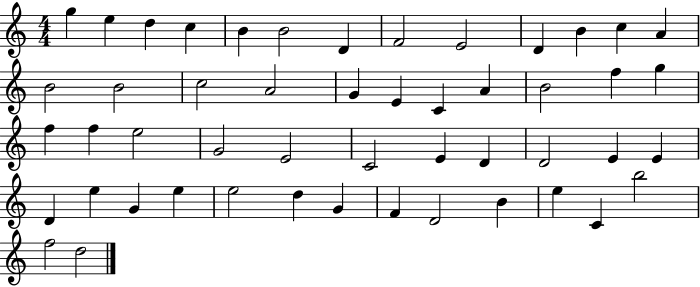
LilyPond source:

{
  \clef treble
  \numericTimeSignature
  \time 4/4
  \key c \major
  g''4 e''4 d''4 c''4 | b'4 b'2 d'4 | f'2 e'2 | d'4 b'4 c''4 a'4 | \break b'2 b'2 | c''2 a'2 | g'4 e'4 c'4 a'4 | b'2 f''4 g''4 | \break f''4 f''4 e''2 | g'2 e'2 | c'2 e'4 d'4 | d'2 e'4 e'4 | \break d'4 e''4 g'4 e''4 | e''2 d''4 g'4 | f'4 d'2 b'4 | e''4 c'4 b''2 | \break f''2 d''2 | \bar "|."
}